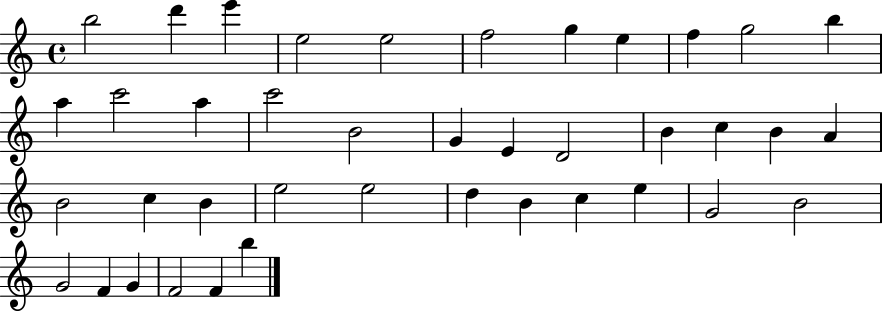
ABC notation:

X:1
T:
M:C
L:1/8
K:C
b4 d'2 e'2 | e4 e4 | f4 g2 e2 | f2 g4 b2 |
a2 c'4 a2 | c'4 B4 | G2 E2 D4 | B2 c2 B2 A2 |
B4 c2 B2 | e4 e4 | d2 B2 c2 e2 | G4 B4 |
G4 F2 G2 | F4 F2 b2 |]